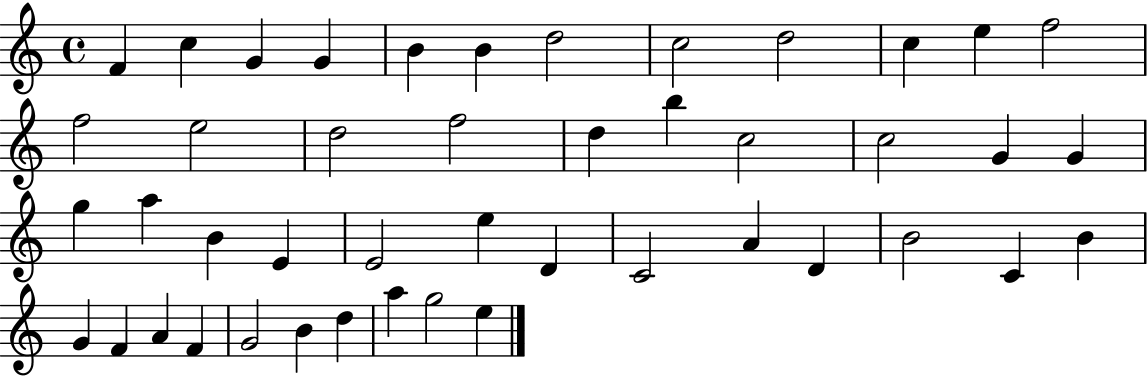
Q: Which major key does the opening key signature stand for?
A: C major